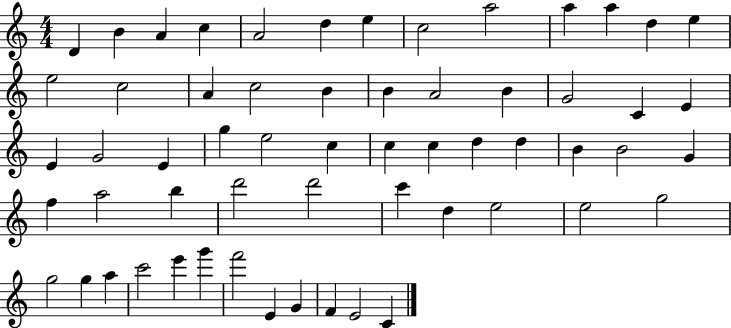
D4/q B4/q A4/q C5/q A4/h D5/q E5/q C5/h A5/h A5/q A5/q D5/q E5/q E5/h C5/h A4/q C5/h B4/q B4/q A4/h B4/q G4/h C4/q E4/q E4/q G4/h E4/q G5/q E5/h C5/q C5/q C5/q D5/q D5/q B4/q B4/h G4/q F5/q A5/h B5/q D6/h D6/h C6/q D5/q E5/h E5/h G5/h G5/h G5/q A5/q C6/h E6/q G6/q F6/h E4/q G4/q F4/q E4/h C4/q